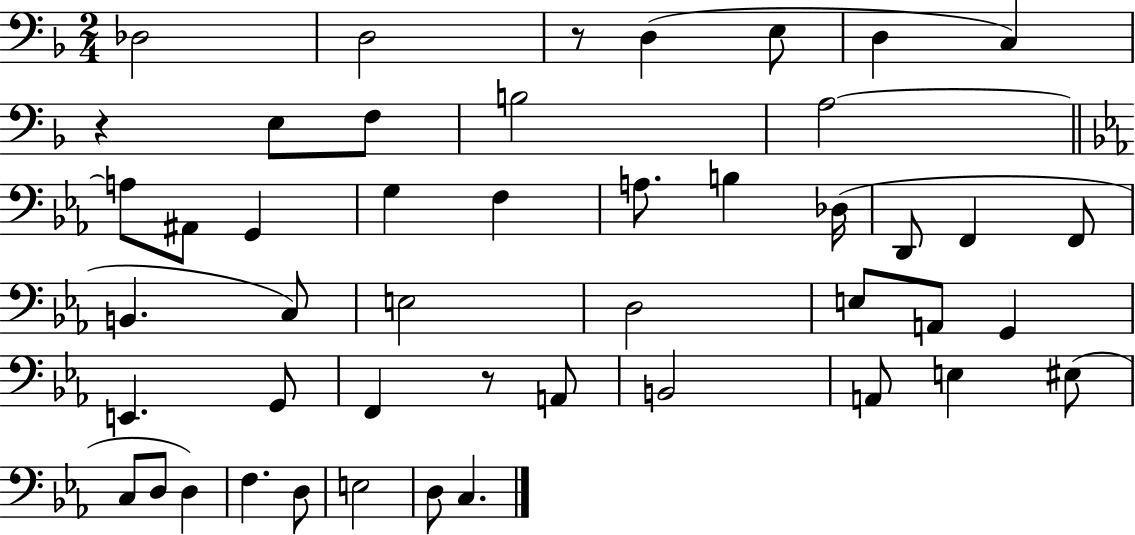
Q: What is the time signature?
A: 2/4